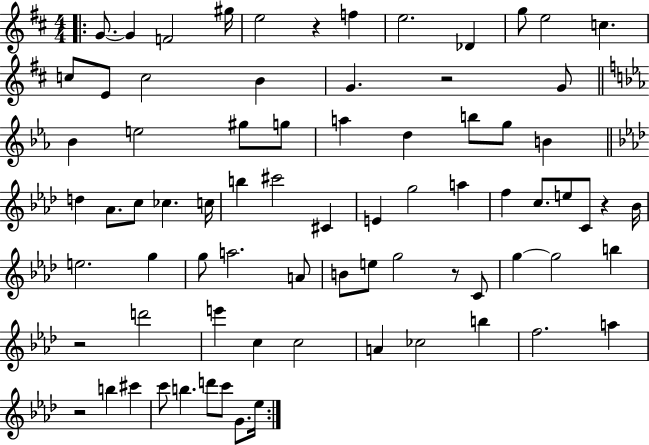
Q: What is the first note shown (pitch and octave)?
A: G4